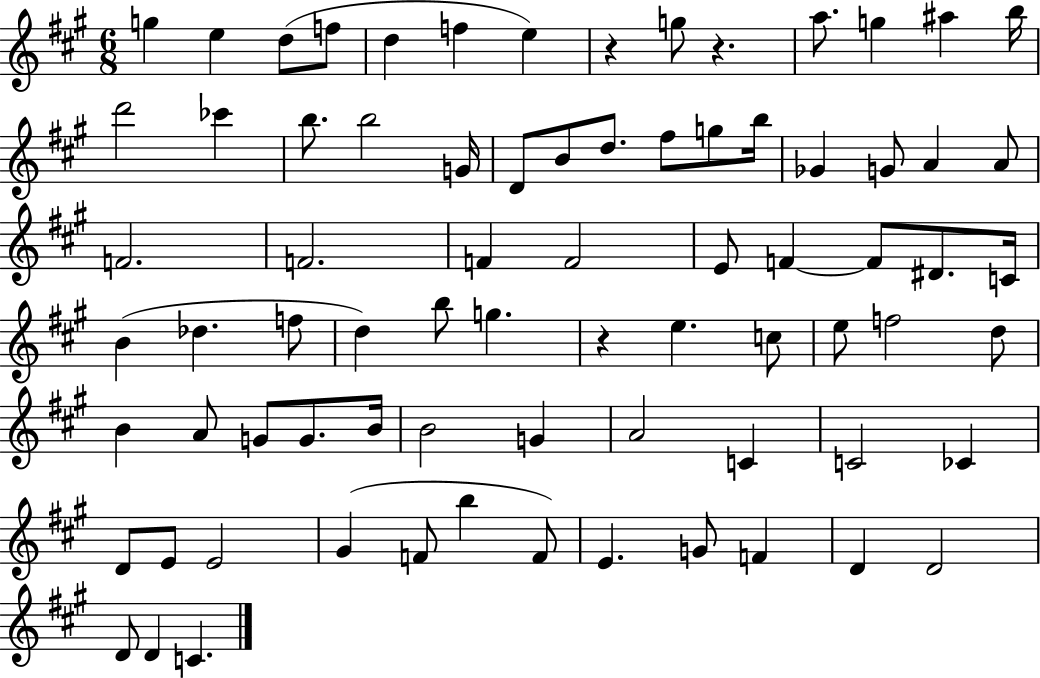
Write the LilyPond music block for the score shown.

{
  \clef treble
  \numericTimeSignature
  \time 6/8
  \key a \major
  g''4 e''4 d''8( f''8 | d''4 f''4 e''4) | r4 g''8 r4. | a''8. g''4 ais''4 b''16 | \break d'''2 ces'''4 | b''8. b''2 g'16 | d'8 b'8 d''8. fis''8 g''8 b''16 | ges'4 g'8 a'4 a'8 | \break f'2. | f'2. | f'4 f'2 | e'8 f'4~ f'8 dis'8. c'16 | \break b'4( des''4. f''8 | d''4) b''8 g''4. | r4 e''4. c''8 | e''8 f''2 d''8 | \break b'4 a'8 g'8 g'8. b'16 | b'2 g'4 | a'2 c'4 | c'2 ces'4 | \break d'8 e'8 e'2 | gis'4( f'8 b''4 f'8) | e'4. g'8 f'4 | d'4 d'2 | \break d'8 d'4 c'4. | \bar "|."
}